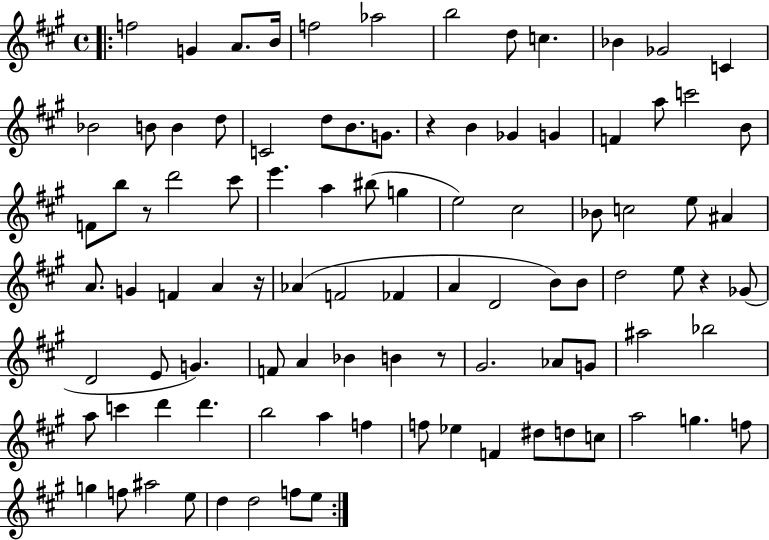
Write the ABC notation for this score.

X:1
T:
M:C
L:1/8
K:A
|: =f4 =G2 A3/2 B/2 | =f4 _a4 | b4 d =c3 | _B2 _G4 =C2 |
_B4 =B =B2 d | =C4 d B3/2 =G3/2 | z2 B2 _G2 =G2 | =F2 a =c'4 B |
=F b z d'4 c' | e'3 a2 (^b =g2 | e4) c4 | _B =c4 e ^A2 |
A3/2 =G2 =F2 A2 z/2 | (_A2 =F4 _F2 | A2 D4 B) B | d4 e z2 (_G |
D4 E =G3) | =F A2 _B2 =B2 z | G6 _A =G | ^a4 _b4 |
a =c'2 d'2 d'3 | b4 a2 =f2 | =f _e2 =F2 ^d =d =c | a4 =g3 =f |
=g2 =f ^a4 e | d2 d4 =f e :|